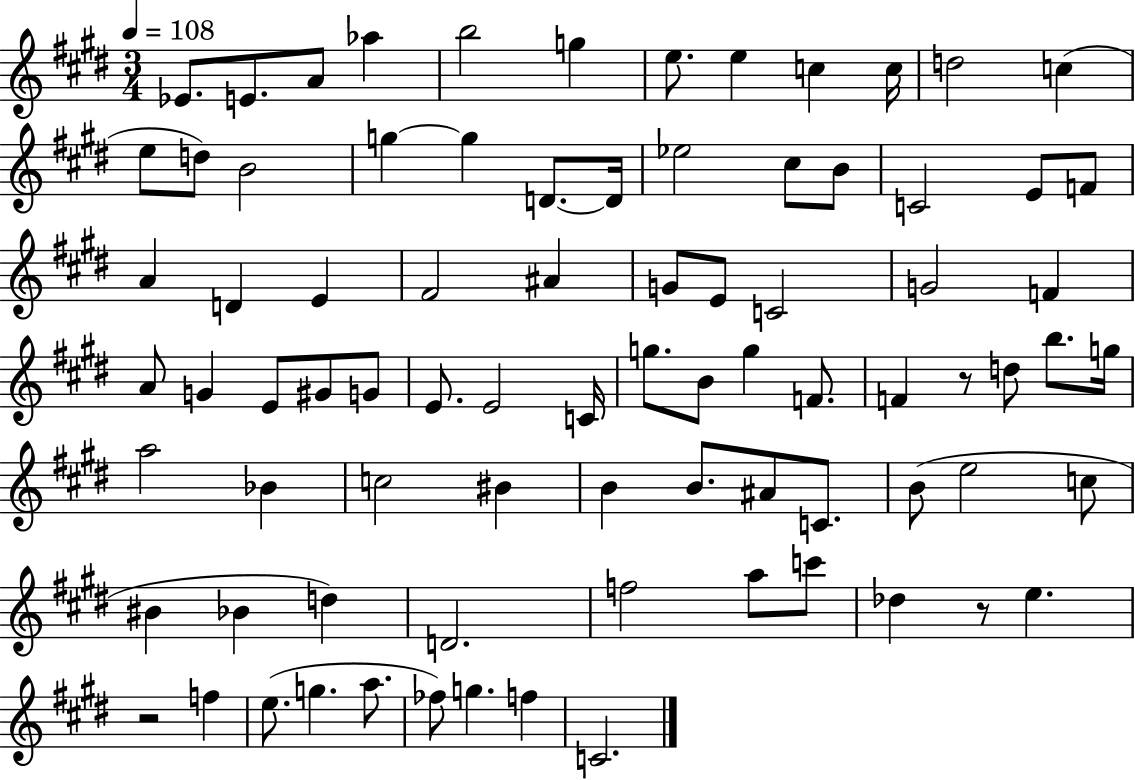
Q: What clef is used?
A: treble